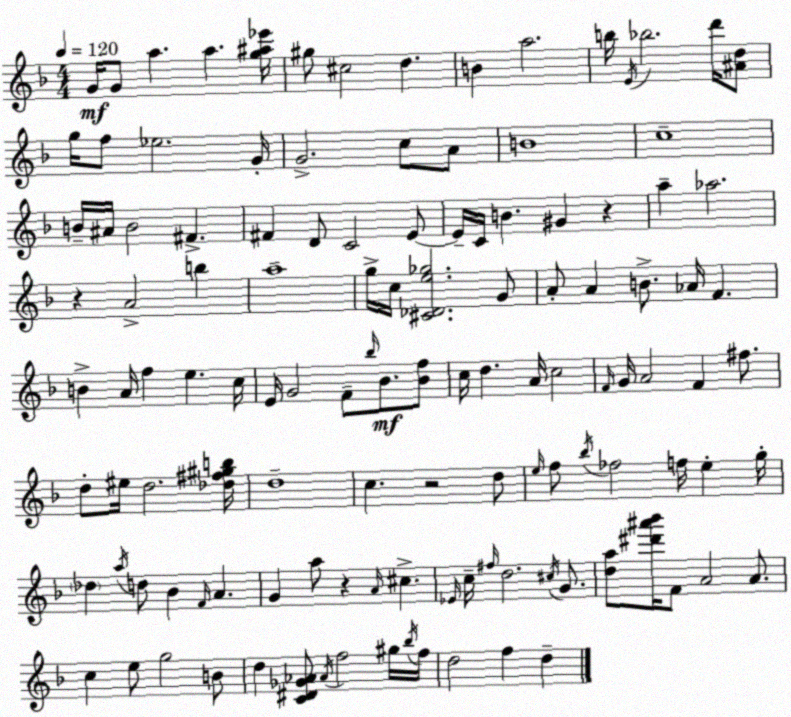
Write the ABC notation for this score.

X:1
T:
M:4/4
L:1/8
Q:1/4=120
K:F
!mf!G/2 G a3 a3 [g^a_e']/2 | ^g ^c4 d3 | =B2 a6 | =b/2 {/E/2} _b6 d'/2 [^Ad] |
g/2 f _e6 .G/2 | !accent!G6 c A | =B8 | !tenuto!c8 |
!tenuto!=B/2 ^A/2 =B4 !accent!^F3 | ^F2 D C4 E- | !tenuto!E/2 C/2 =B3 ^G2 z2 | !tenuto!a2 _a6 |
z2 !accent!A4 =b2 | !tenuto!a8 | !accent!g/2 c/2 [^C_De_g]6 =G | .A A2 !accent!=B3/2 _A/2 F3 |
!accent!=B2 A/2 f2 e3 c/2 | E/2 G4 !tenuto!F {b/2} !mf!B3/2 [Bf] | c/2 d3 A/2 c4 | {F/2} G/2 A4 F2 ^f3/2 |
.d ^e/2 d6 [_d^f^g=b]/2 | !tenuto!d8 | c3 z4 d | {e/2} f {/b/2} _f4 =f/2 .e2 .g/2 |
_d2 {/a/2} =d B2 {F/2} A3 | G2 a z2 {A/2} !accent!^c3 | {_E/2} !tenuto!c/2 {^f/2} d6 {/^c/2} G3/2 | [da] [^d'^a'b']/2 F =A4 =A3/2 |
c2 e g4 =B | d2 [C^D_G_A] {/_A/2} f4 ^g/2 {/b/2} f/2 | d4 f2 !tenuto!d2 |]